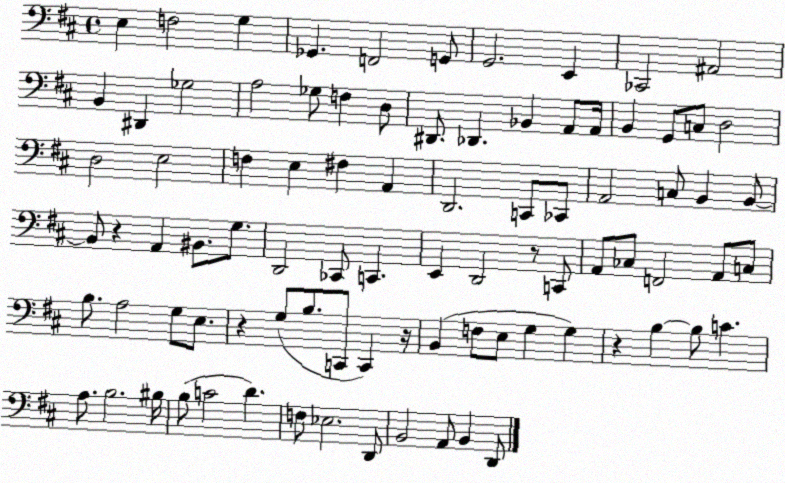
X:1
T:
M:C
L:1/8
K:D clef=bass
E,2 =F,4 G,2 | _G,,3 =F,,4 =G,, | G,,6 E,,2 | _C,,4 ^A,,4 |
B,,2 ^D,,2 _G,4 | A,4 _G, =F,2 D, | ^D,,3/2 _D,,3 _B,,2 A,, A,,/2 | B,,2 G,, =C, D,4 |
D,4 E,4 | =F,2 E,2 ^F,2 A,,2 | D,,6 =C,, _C,, | A,,4 =C, B,,2 B,,- |
B,, z2 A,,2 ^B,,3/2 G,3/2 | D,,4 _C,, =C,,3 | E,,2 D,,4 z =C,, | A,, _C, =F,,4 A,, =C, |
B,3/2 A,4 G, E,3/2 | z2 (G, B,3/2 =C,, =C,,2) z/2 | (B,,2 =F, E, G,2 G,2) | z2 B,2- B, =C3 |
A,3/2 B,6 ^B,/2 | (B, =C4 D3) | =F, _E,6 D,, | B,,4 A,, B,,2 D,, |]